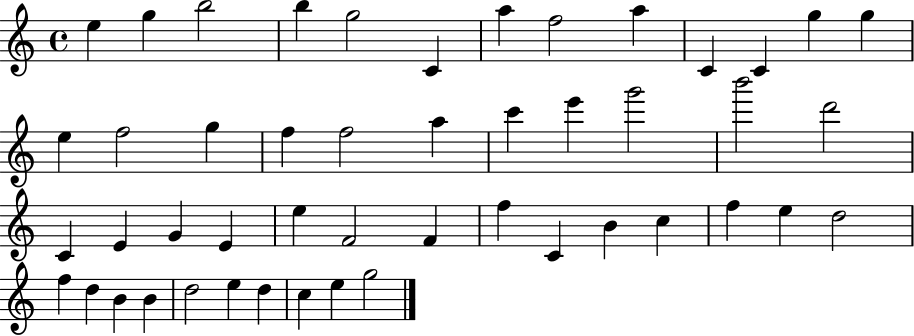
E5/q G5/q B5/h B5/q G5/h C4/q A5/q F5/h A5/q C4/q C4/q G5/q G5/q E5/q F5/h G5/q F5/q F5/h A5/q C6/q E6/q G6/h B6/h D6/h C4/q E4/q G4/q E4/q E5/q F4/h F4/q F5/q C4/q B4/q C5/q F5/q E5/q D5/h F5/q D5/q B4/q B4/q D5/h E5/q D5/q C5/q E5/q G5/h